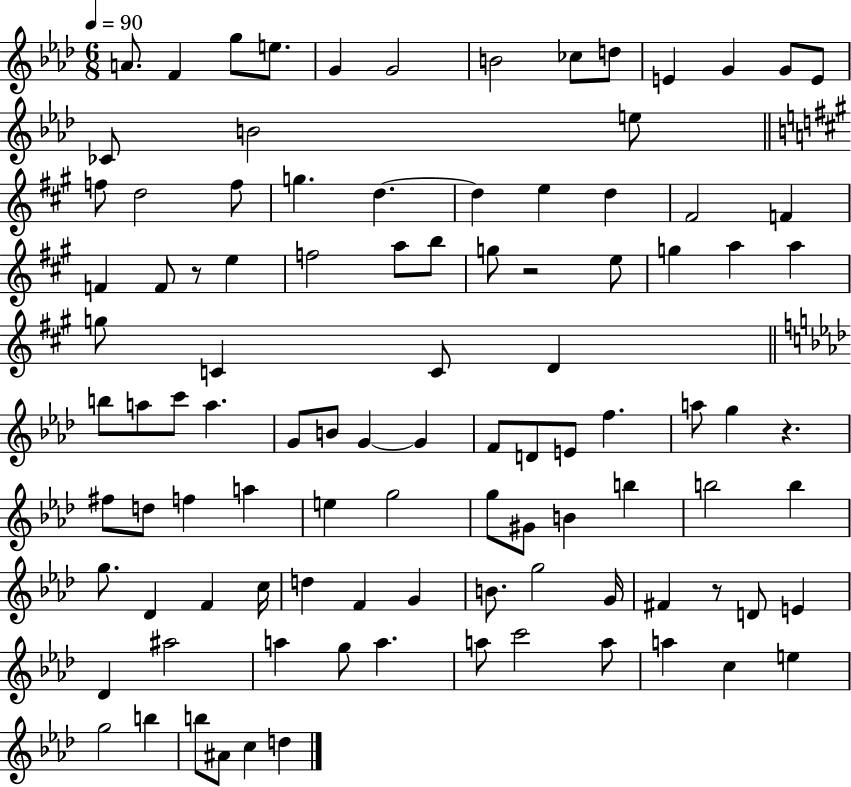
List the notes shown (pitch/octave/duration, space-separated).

A4/e. F4/q G5/e E5/e. G4/q G4/h B4/h Cb5/e D5/e E4/q G4/q G4/e E4/e Cb4/e B4/h E5/e F5/e D5/h F5/e G5/q. D5/q. D5/q E5/q D5/q F#4/h F4/q F4/q F4/e R/e E5/q F5/h A5/e B5/e G5/e R/h E5/e G5/q A5/q A5/q G5/e C4/q C4/e D4/q B5/e A5/e C6/e A5/q. G4/e B4/e G4/q G4/q F4/e D4/e E4/e F5/q. A5/e G5/q R/q. F#5/e D5/e F5/q A5/q E5/q G5/h G5/e G#4/e B4/q B5/q B5/h B5/q G5/e. Db4/q F4/q C5/s D5/q F4/q G4/q B4/e. G5/h G4/s F#4/q R/e D4/e E4/q Db4/q A#5/h A5/q G5/e A5/q. A5/e C6/h A5/e A5/q C5/q E5/q G5/h B5/q B5/e A#4/e C5/q D5/q